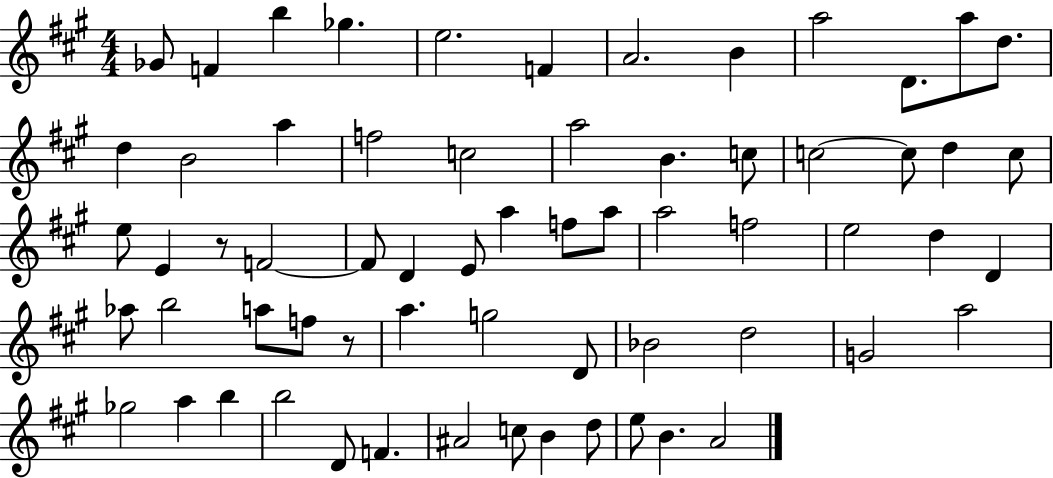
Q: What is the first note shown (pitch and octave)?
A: Gb4